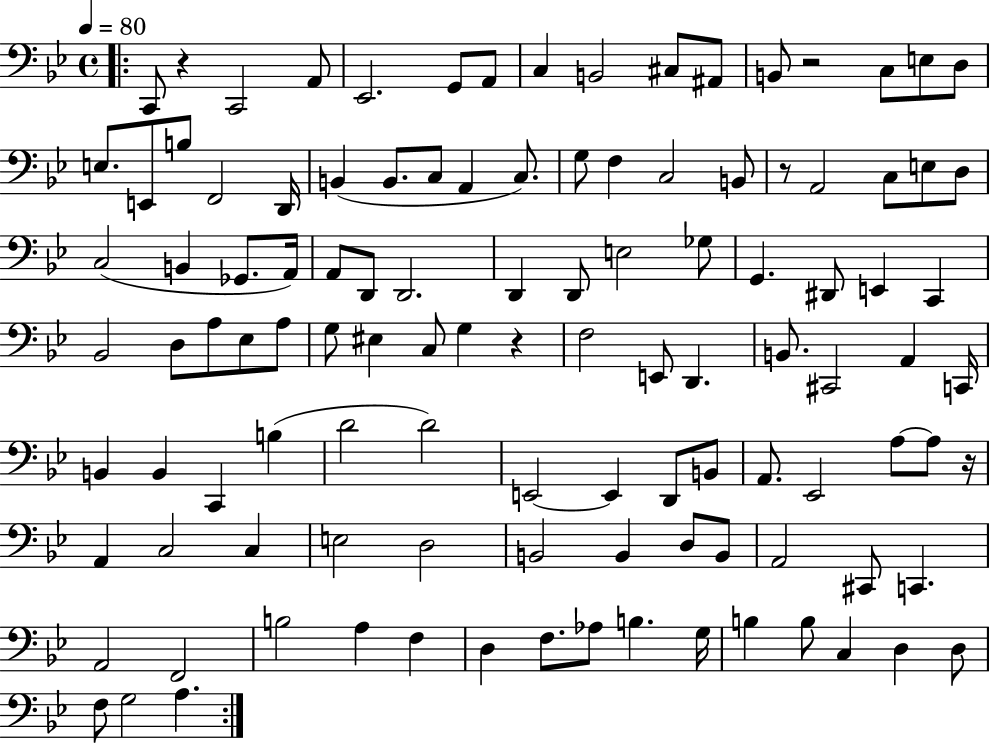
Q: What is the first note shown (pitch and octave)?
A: C2